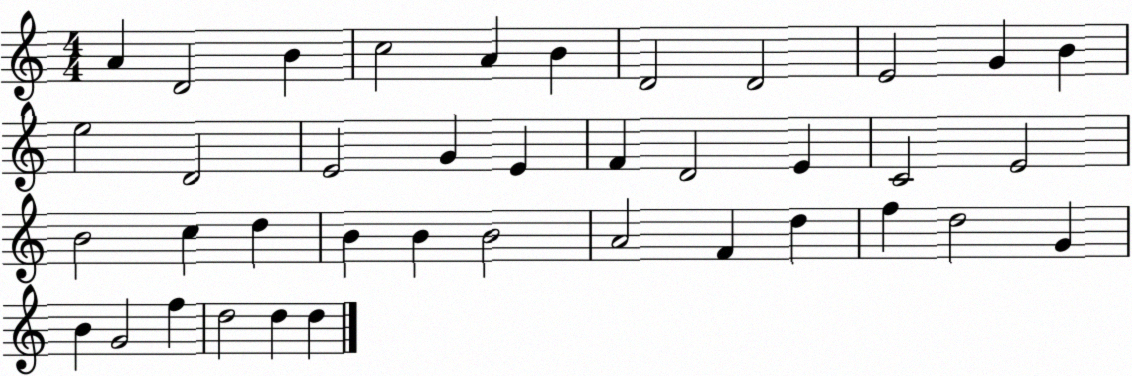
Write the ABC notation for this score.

X:1
T:
M:4/4
L:1/8
K:C
A2 D4 B2 | c4 A2 B2 | D4 D4 | E4 G2 B2 |
e4 D4 | E4 G2 E2 | F2 D4 E2 | C4 E4 |
B4 c2 d2 | B2 B2 B4 | A4 F2 d2 | f2 d4 G2 |
B2 G4 f2 | d4 d2 d2 |]